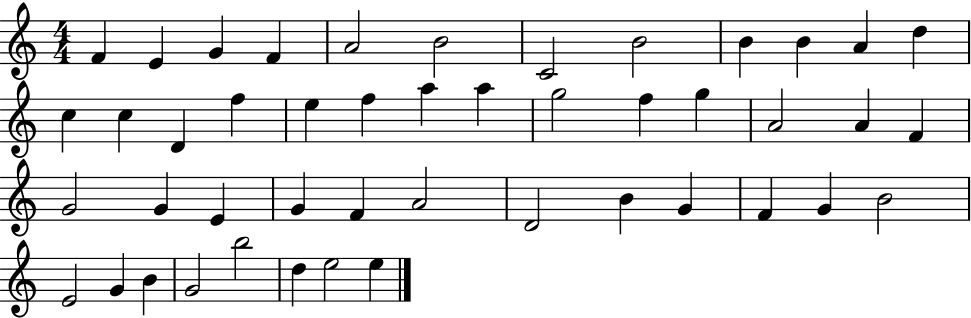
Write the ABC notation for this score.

X:1
T:
M:4/4
L:1/8
K:C
F2 E2 G2 F2 | A4 B4 | C4 B4 | B2 B2 A2 d2 |
c2 c2 D2 f2 | e2 f2 a2 a2 | g4 f2 g2 | A4 A2 F2 |
G4 G2 E2 | G2 F2 A4 | D4 B2 G2 | F2 G2 B4 |
E4 G2 B2 | G4 b4 | d2 e4 e2 |]